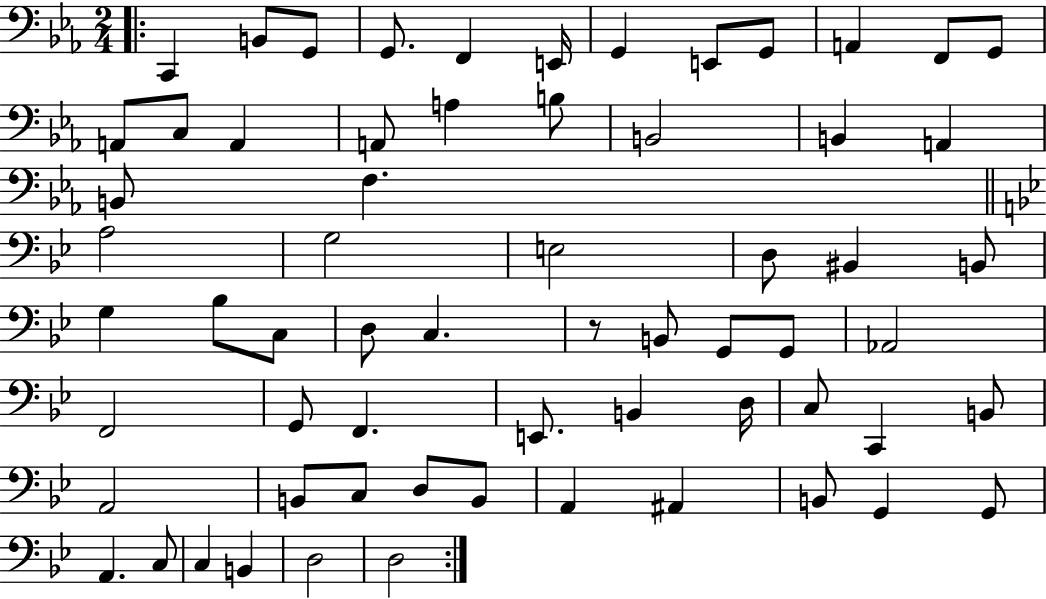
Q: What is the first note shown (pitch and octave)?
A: C2